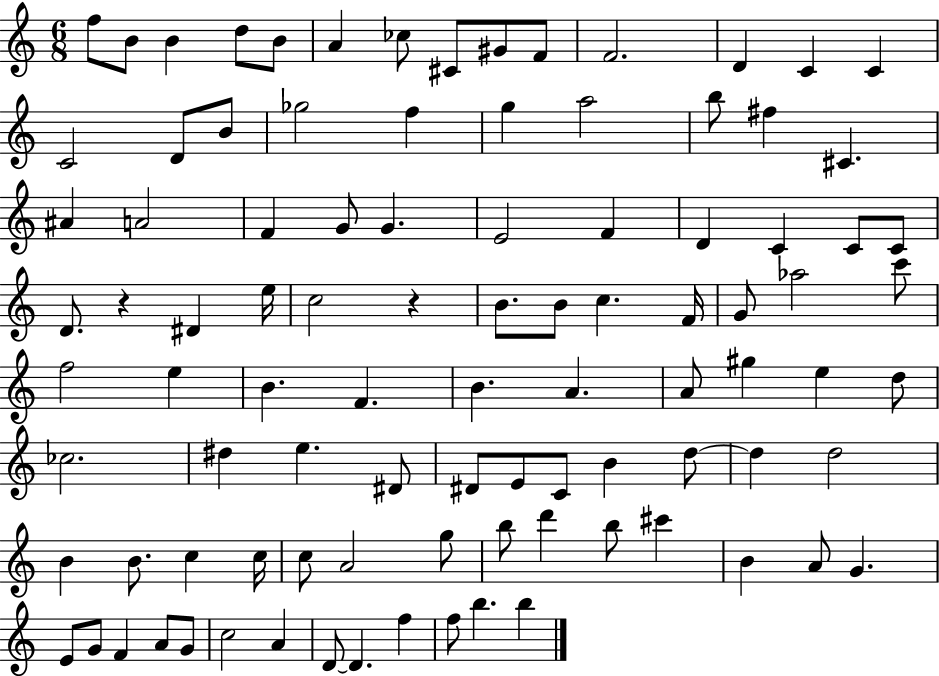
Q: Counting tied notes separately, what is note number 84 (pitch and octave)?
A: F4